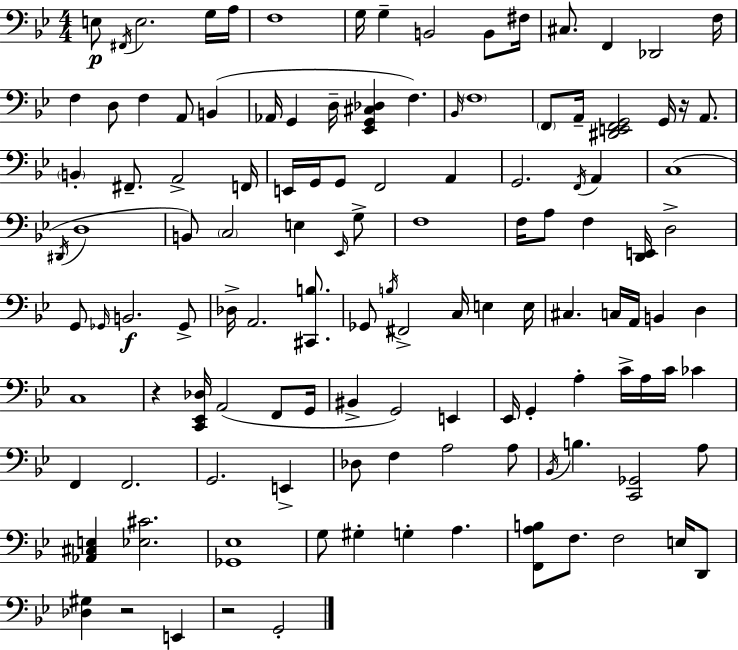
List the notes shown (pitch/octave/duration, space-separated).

E3/e {F#2/s} E3/h. G3/s A3/s F3/w G3/s G3/q B2/h B2/e F#3/s C#3/e. F2/q Db2/h F3/s F3/q D3/e F3/q A2/e B2/q Ab2/s G2/q D3/s [Eb2,G2,C#3,Db3]/q F3/q. {Bb2/s} F3/w F2/e A2/s [D#2,E2,F2,G2]/h G2/s R/s A2/e. B2/q F#2/e. A2/h F2/s E2/s G2/s G2/e F2/h A2/q G2/h. {F2/s} A2/q C3/w {D#2/s} D3/w B2/e C3/h E3/q {Eb2/s} G3/e F3/w F3/s A3/e F3/q [D2,E2]/s D3/h G2/e {Gb2/s} B2/h. Gb2/e Db3/s A2/h. [C#2,B3]/e. Gb2/e {B3/s} F#2/h C3/s E3/q E3/s C#3/q. C3/s A2/s B2/q D3/q C3/w R/q [C2,Eb2,Db3]/s A2/h F2/e G2/s B#2/q G2/h E2/q Eb2/s G2/q A3/q C4/s A3/s C4/s Cb4/q F2/q F2/h. G2/h. E2/q Db3/e F3/q A3/h A3/e {Bb2/s} B3/q. [C2,Gb2]/h A3/e [Ab2,C#3,E3]/q [Eb3,C#4]/h. [Gb2,Eb3]/w G3/e G#3/q G3/q A3/q. [F2,A3,B3]/e F3/e. F3/h E3/s D2/e [Db3,G#3]/q R/h E2/q R/h G2/h